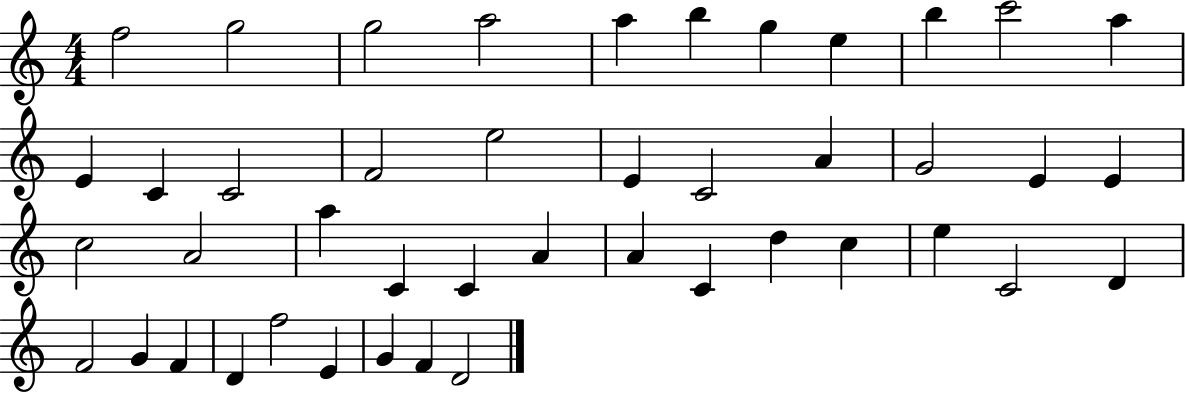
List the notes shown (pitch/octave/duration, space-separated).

F5/h G5/h G5/h A5/h A5/q B5/q G5/q E5/q B5/q C6/h A5/q E4/q C4/q C4/h F4/h E5/h E4/q C4/h A4/q G4/h E4/q E4/q C5/h A4/h A5/q C4/q C4/q A4/q A4/q C4/q D5/q C5/q E5/q C4/h D4/q F4/h G4/q F4/q D4/q F5/h E4/q G4/q F4/q D4/h